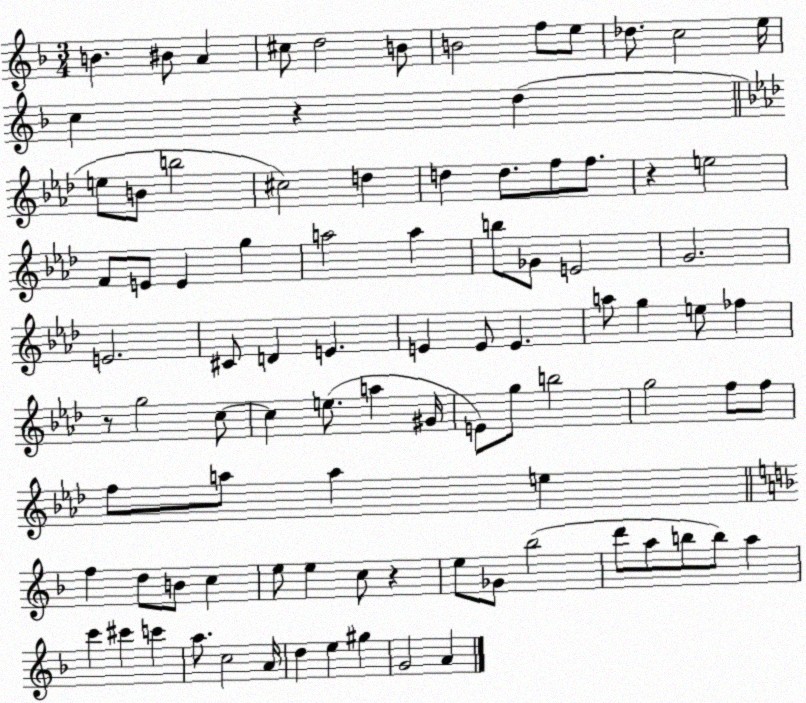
X:1
T:
M:3/4
L:1/8
K:F
=B3 ^B A2 | ^c d4 =B | =B4 f e | _d3/2 c4 e/2 |
c2 z2 (d2 ||
K:Fm
=e =B =b4 | ^c4) =d2 | =d2 =d3/2 f f3/2 | z2 =e4 |
F =E =E2 g2 | =a4 =a2 | =b _G =E4 | G6 |
=E6 | ^C =D2 =E3 | =E2 =E =E3 | =a g2 =e _f2 |
z g4 c- | c2 (=e3/2 =a2 ^G/2 | =E) g =b4 | g4 f f |
f =a =a2 =e2 ||
K:Dm
f2 d =B c2 | e e2 c z2 | e _G (b4 | d' a =b =b) a2 |
c'2 ^c'2 =c'2 | a3/2 c4 A/2 | d2 e2 ^g2 | G4 A2 |]